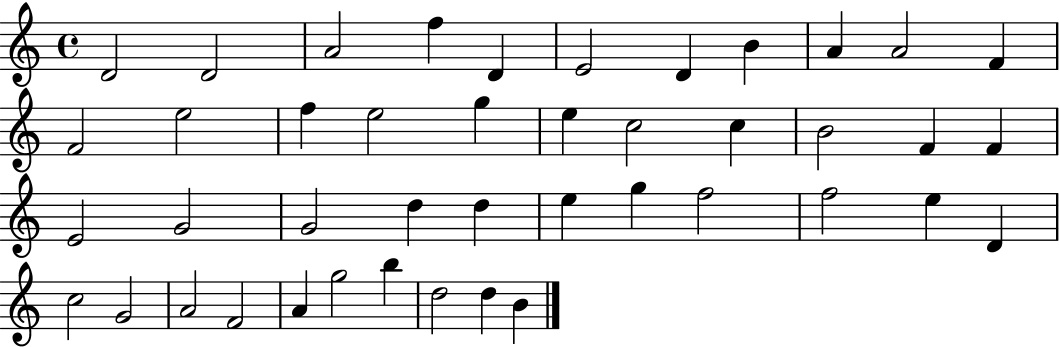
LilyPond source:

{
  \clef treble
  \time 4/4
  \defaultTimeSignature
  \key c \major
  d'2 d'2 | a'2 f''4 d'4 | e'2 d'4 b'4 | a'4 a'2 f'4 | \break f'2 e''2 | f''4 e''2 g''4 | e''4 c''2 c''4 | b'2 f'4 f'4 | \break e'2 g'2 | g'2 d''4 d''4 | e''4 g''4 f''2 | f''2 e''4 d'4 | \break c''2 g'2 | a'2 f'2 | a'4 g''2 b''4 | d''2 d''4 b'4 | \break \bar "|."
}